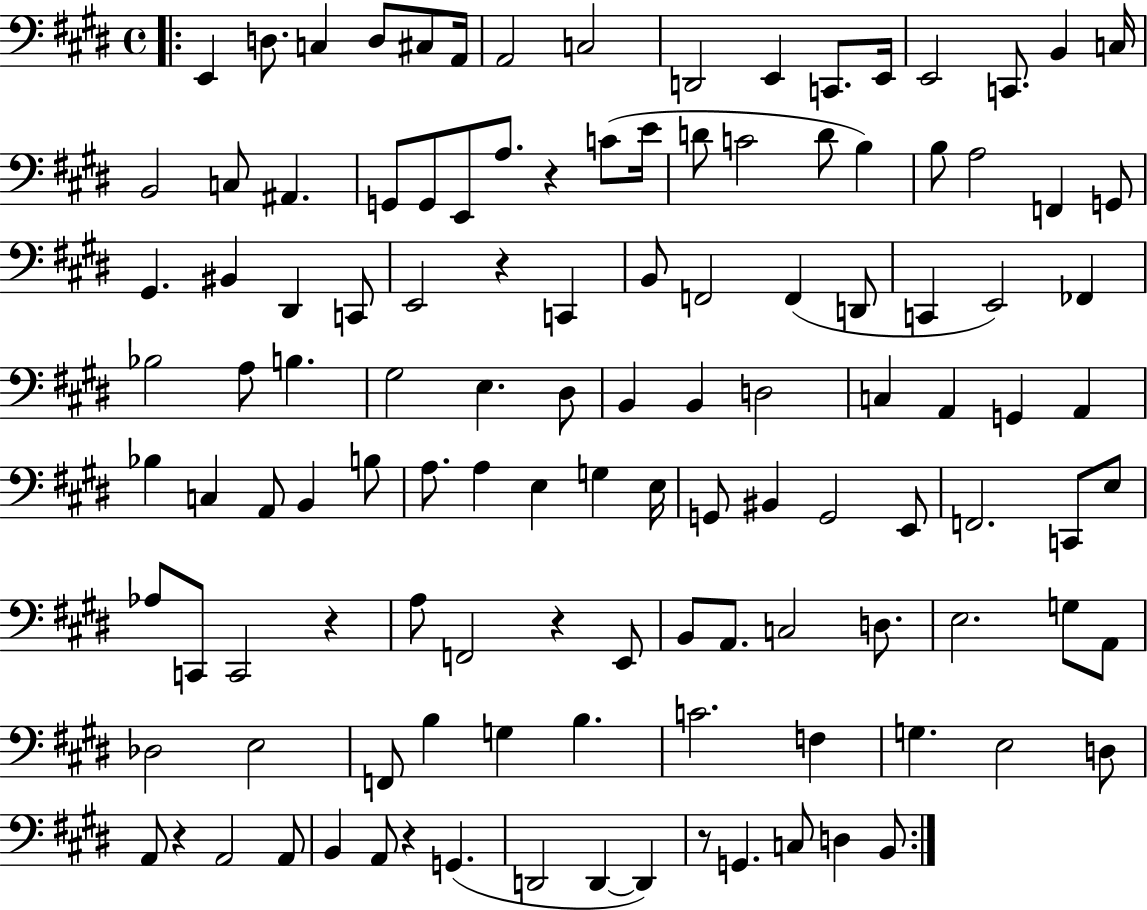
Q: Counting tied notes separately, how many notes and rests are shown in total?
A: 120